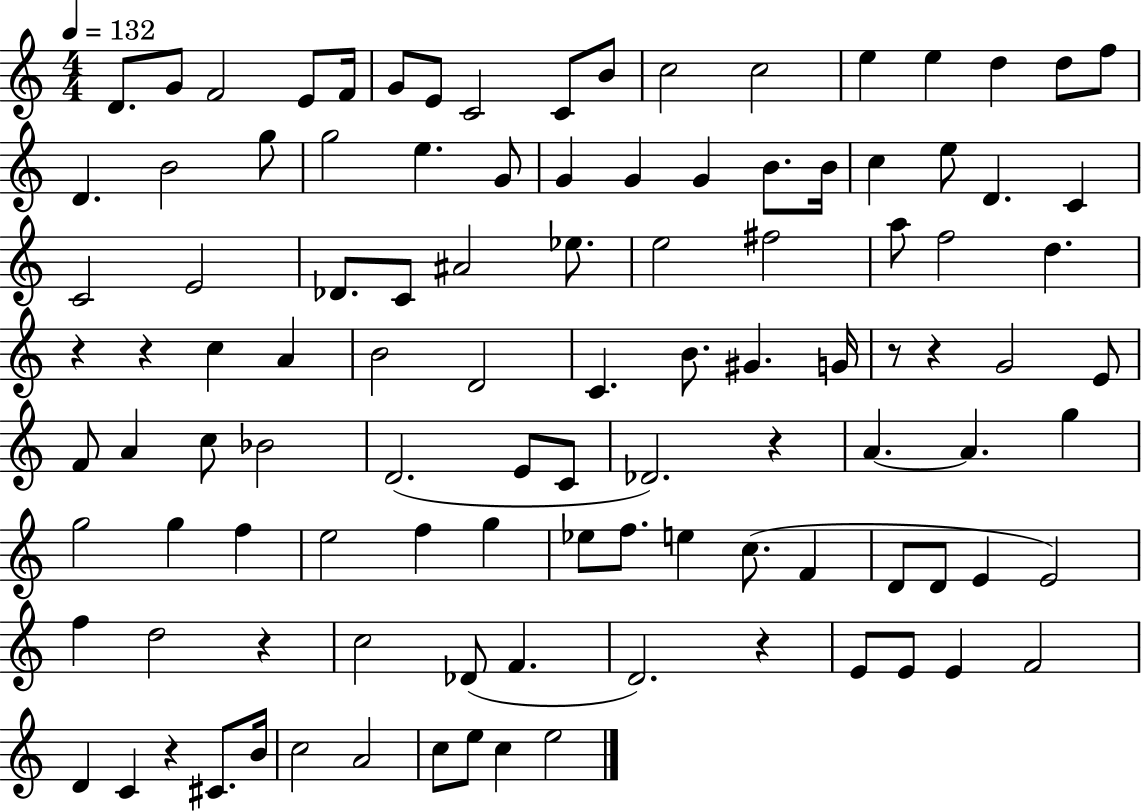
D4/e. G4/e F4/h E4/e F4/s G4/e E4/e C4/h C4/e B4/e C5/h C5/h E5/q E5/q D5/q D5/e F5/e D4/q. B4/h G5/e G5/h E5/q. G4/e G4/q G4/q G4/q B4/e. B4/s C5/q E5/e D4/q. C4/q C4/h E4/h Db4/e. C4/e A#4/h Eb5/e. E5/h F#5/h A5/e F5/h D5/q. R/q R/q C5/q A4/q B4/h D4/h C4/q. B4/e. G#4/q. G4/s R/e R/q G4/h E4/e F4/e A4/q C5/e Bb4/h D4/h. E4/e C4/e Db4/h. R/q A4/q. A4/q. G5/q G5/h G5/q F5/q E5/h F5/q G5/q Eb5/e F5/e. E5/q C5/e. F4/q D4/e D4/e E4/q E4/h F5/q D5/h R/q C5/h Db4/e F4/q. D4/h. R/q E4/e E4/e E4/q F4/h D4/q C4/q R/q C#4/e. B4/s C5/h A4/h C5/e E5/e C5/q E5/h